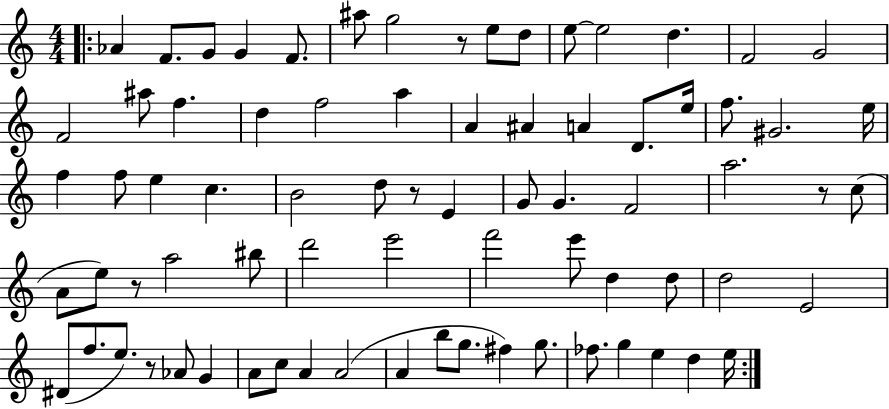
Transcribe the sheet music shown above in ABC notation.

X:1
T:
M:4/4
L:1/8
K:C
|: _A2 F3/2 G G2 F3/2 | ^a g4 z e d | e- e4 d3 | F4 G4 |
F4 ^a f3 | d2 f4 a2 | A2 ^A2 =A2 D3/2 e/2 | f3/2 ^G6 e/2 |
f2 f e2 c3 | B4 d z E2 | G G3 F4 | a6 z (c |
A e) z a4 ^b | d'4 e'4 | f'4 e' d2 d | d4 E4 |
(^D f3/2 e3/2) z _A G2 | A c A2 (A4 | A2 b g3/2 ^f2) g3/2 | _f3/2 g2 e2 d2 e/2 :|